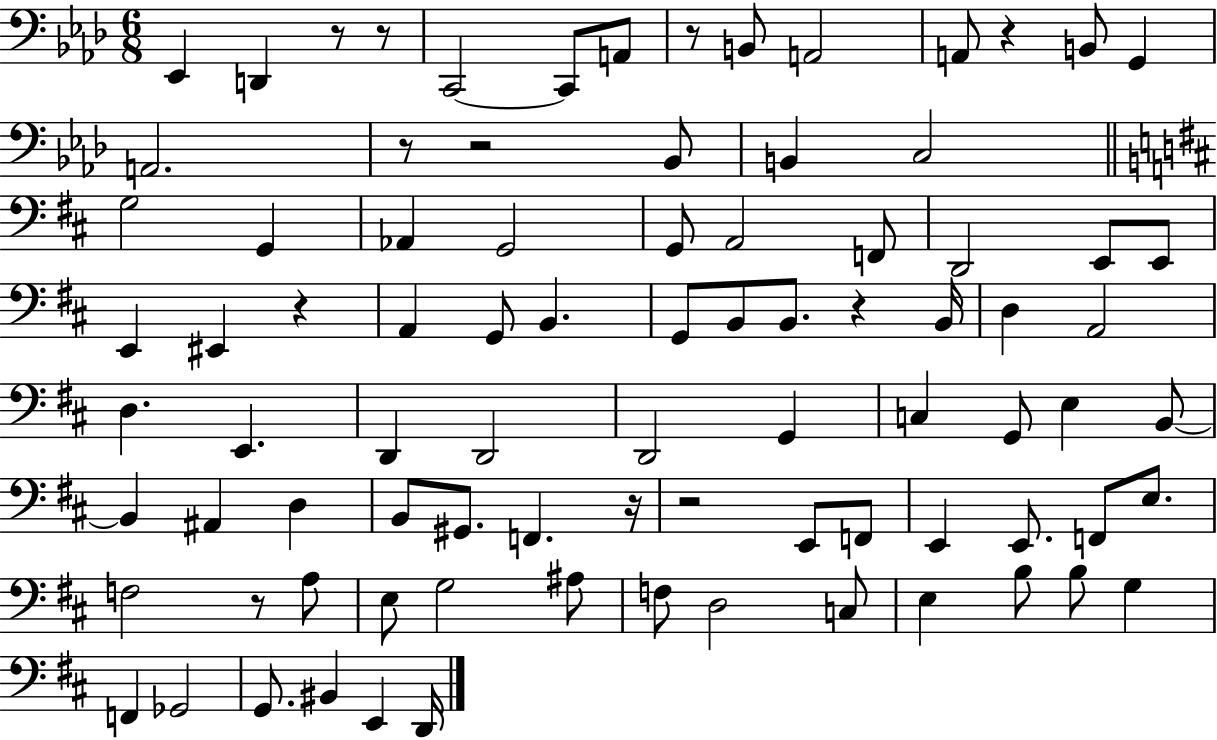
Eb2/q D2/q R/e R/e C2/h C2/e A2/e R/e B2/e A2/h A2/e R/q B2/e G2/q A2/h. R/e R/h Bb2/e B2/q C3/h G3/h G2/q Ab2/q G2/h G2/e A2/h F2/e D2/h E2/e E2/e E2/q E#2/q R/q A2/q G2/e B2/q. G2/e B2/e B2/e. R/q B2/s D3/q A2/h D3/q. E2/q. D2/q D2/h D2/h G2/q C3/q G2/e E3/q B2/e B2/q A#2/q D3/q B2/e G#2/e. F2/q. R/s R/h E2/e F2/e E2/q E2/e. F2/e E3/e. F3/h R/e A3/e E3/e G3/h A#3/e F3/e D3/h C3/e E3/q B3/e B3/e G3/q F2/q Gb2/h G2/e. B#2/q E2/q D2/s